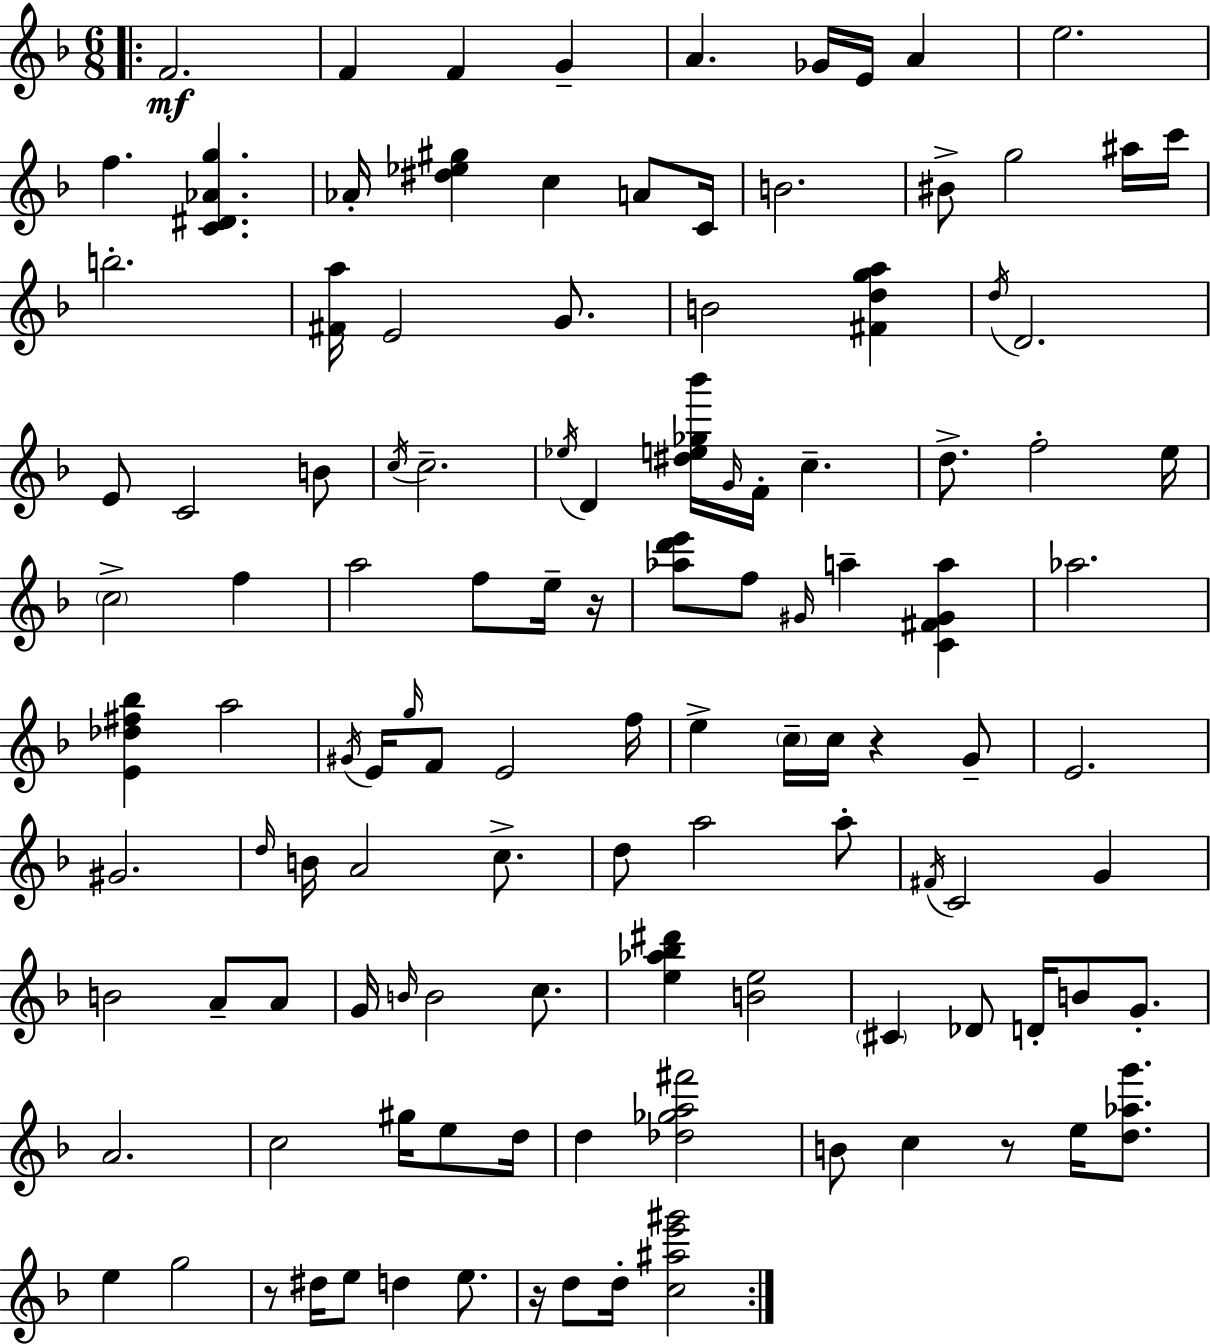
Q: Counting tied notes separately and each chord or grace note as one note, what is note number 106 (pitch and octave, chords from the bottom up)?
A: D#5